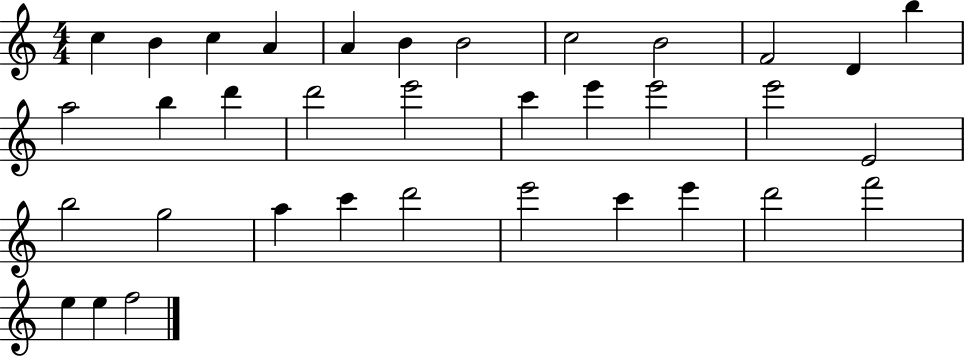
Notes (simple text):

C5/q B4/q C5/q A4/q A4/q B4/q B4/h C5/h B4/h F4/h D4/q B5/q A5/h B5/q D6/q D6/h E6/h C6/q E6/q E6/h E6/h E4/h B5/h G5/h A5/q C6/q D6/h E6/h C6/q E6/q D6/h F6/h E5/q E5/q F5/h